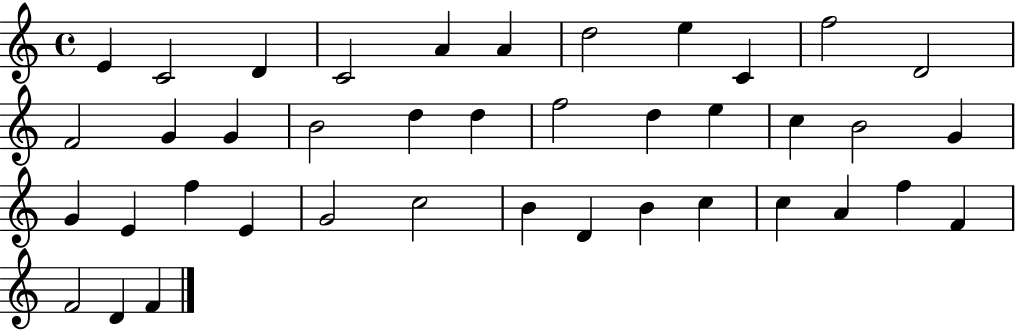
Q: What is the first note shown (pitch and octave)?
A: E4